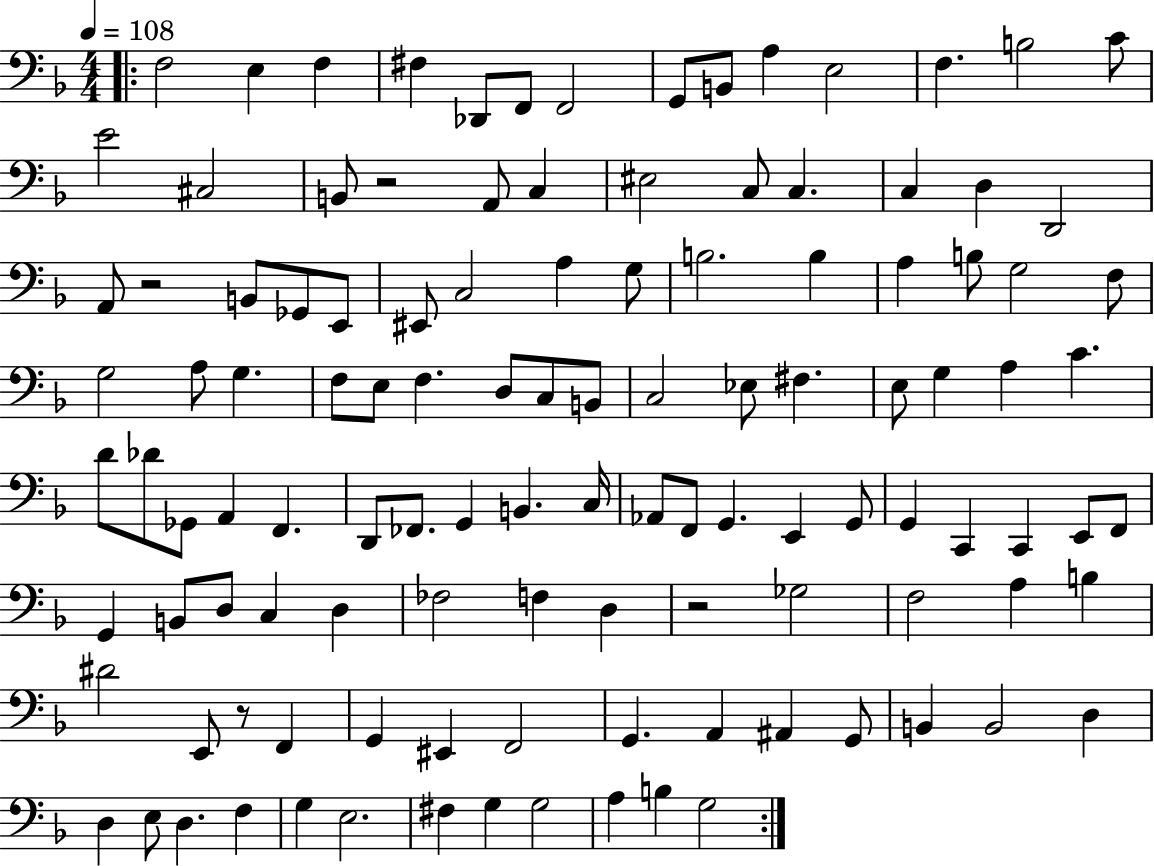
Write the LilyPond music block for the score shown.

{
  \clef bass
  \numericTimeSignature
  \time 4/4
  \key f \major
  \tempo 4 = 108
  \repeat volta 2 { \bar ".|:" f2 e4 f4 | fis4 des,8 f,8 f,2 | g,8 b,8 a4 e2 | f4. b2 c'8 | \break e'2 cis2 | b,8 r2 a,8 c4 | eis2 c8 c4. | c4 d4 d,2 | \break a,8 r2 b,8 ges,8 e,8 | eis,8 c2 a4 g8 | b2. b4 | a4 b8 g2 f8 | \break g2 a8 g4. | f8 e8 f4. d8 c8 b,8 | c2 ees8 fis4. | e8 g4 a4 c'4. | \break d'8 des'8 ges,8 a,4 f,4. | d,8 fes,8. g,4 b,4. c16 | aes,8 f,8 g,4. e,4 g,8 | g,4 c,4 c,4 e,8 f,8 | \break g,4 b,8 d8 c4 d4 | fes2 f4 d4 | r2 ges2 | f2 a4 b4 | \break dis'2 e,8 r8 f,4 | g,4 eis,4 f,2 | g,4. a,4 ais,4 g,8 | b,4 b,2 d4 | \break d4 e8 d4. f4 | g4 e2. | fis4 g4 g2 | a4 b4 g2 | \break }
}